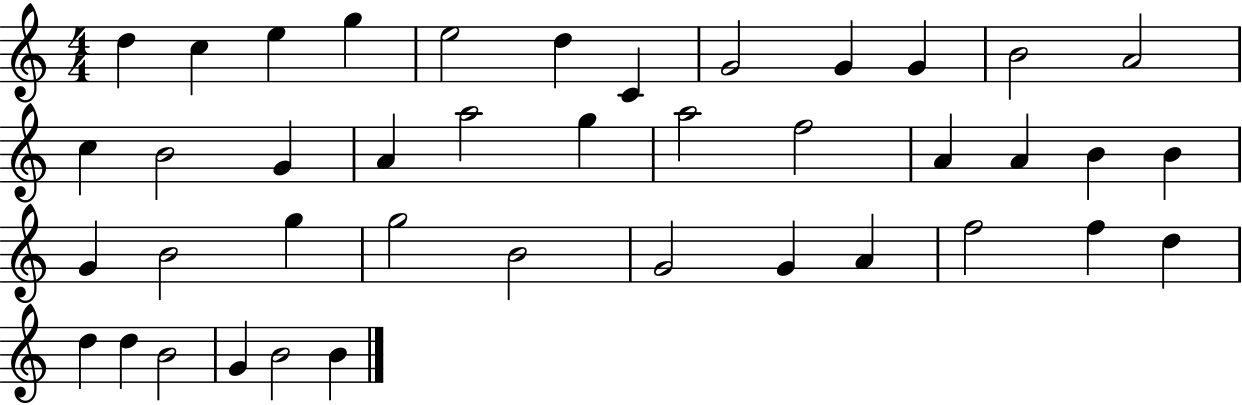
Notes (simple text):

D5/q C5/q E5/q G5/q E5/h D5/q C4/q G4/h G4/q G4/q B4/h A4/h C5/q B4/h G4/q A4/q A5/h G5/q A5/h F5/h A4/q A4/q B4/q B4/q G4/q B4/h G5/q G5/h B4/h G4/h G4/q A4/q F5/h F5/q D5/q D5/q D5/q B4/h G4/q B4/h B4/q